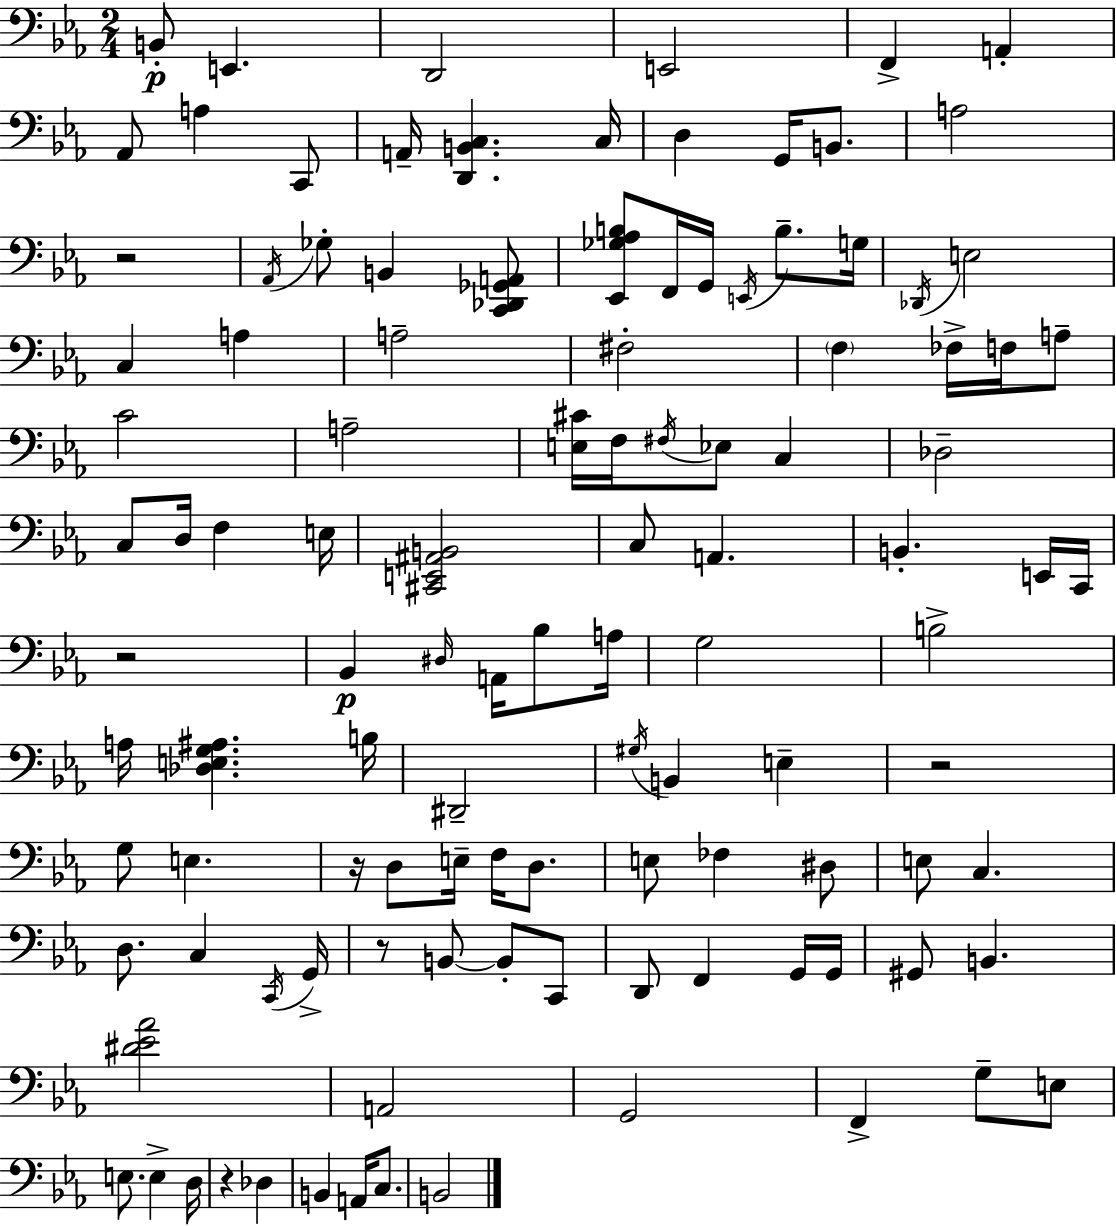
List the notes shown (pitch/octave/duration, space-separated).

B2/e E2/q. D2/h E2/h F2/q A2/q Ab2/e A3/q C2/e A2/s [D2,B2,C3]/q. C3/s D3/q G2/s B2/e. A3/h R/h {Ab2/s} Gb3/e B2/q [C2,Db2,Gb2,A2]/e [Eb2,Gb3,Ab3,B3]/e F2/s G2/s {E2/s} B3/e. G3/s {Db2/s} E3/h C3/q A3/q A3/h F#3/h F3/q Fb3/s F3/s A3/e C4/h A3/h [E3,C#4]/s F3/s {F#3/s} Eb3/e C3/q Db3/h C3/e D3/s F3/q E3/s [C#2,E2,A#2,B2]/h C3/e A2/q. B2/q. E2/s C2/s R/h Bb2/q {D#3/s} A2/s Bb3/e A3/s G3/h B3/h A3/s [Db3,E3,G3,A#3]/q. B3/s D#2/h {G#3/s} B2/q E3/q R/h G3/e E3/q. R/s D3/e E3/s F3/s D3/e. E3/e Fb3/q D#3/e E3/e C3/q. D3/e. C3/q {C2/s} G2/s R/e B2/e B2/e C2/e D2/e F2/q G2/s G2/s G#2/e B2/q. [D#4,Eb4,Ab4]/h A2/h G2/h F2/q G3/e E3/e E3/e. E3/q D3/s R/q Db3/q B2/q A2/s C3/e. B2/h